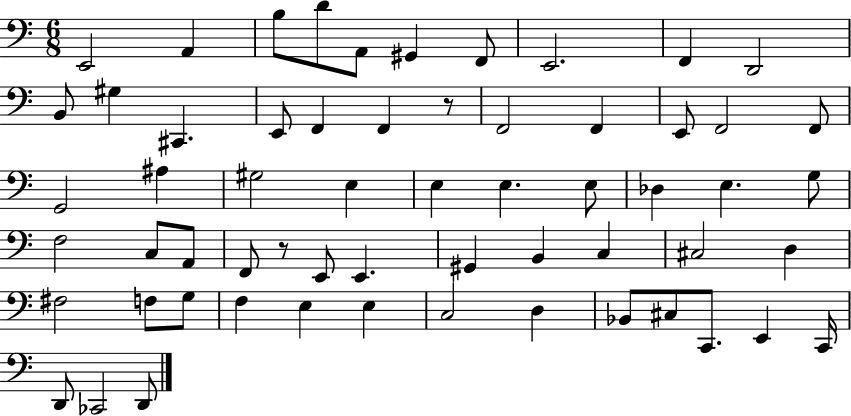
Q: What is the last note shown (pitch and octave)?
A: D2